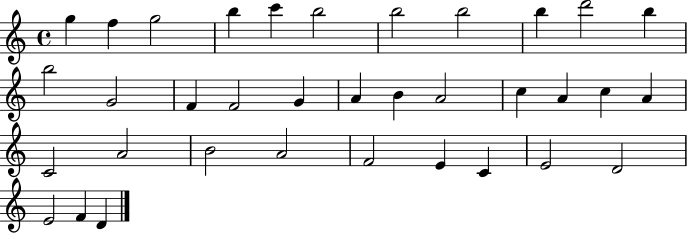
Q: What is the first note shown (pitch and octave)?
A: G5